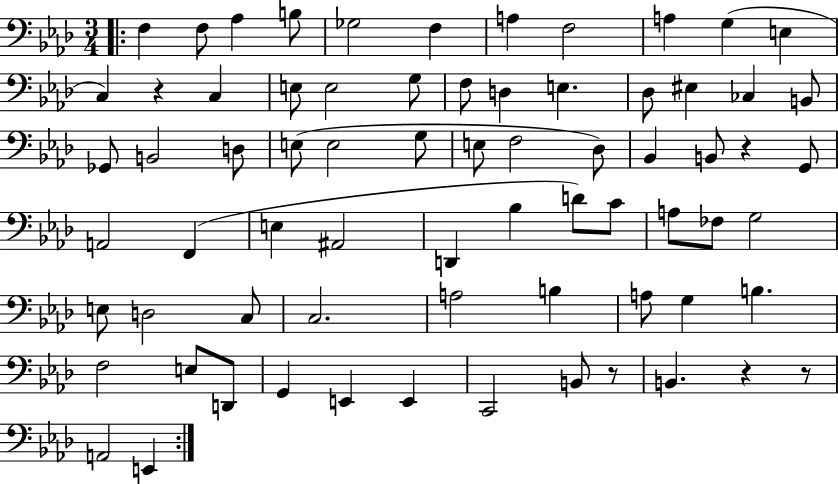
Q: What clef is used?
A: bass